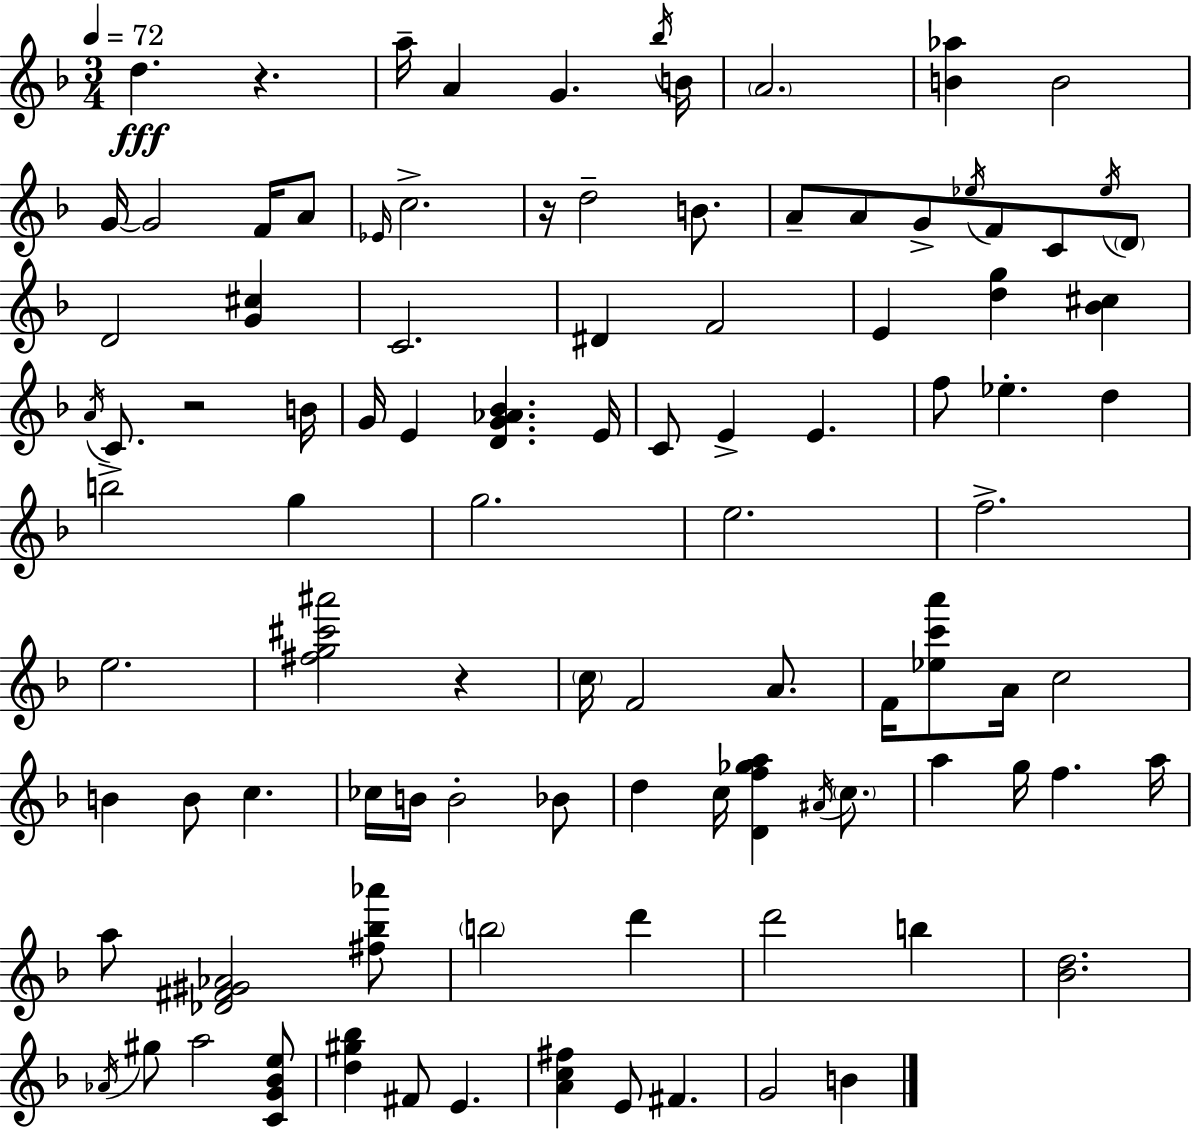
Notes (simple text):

D5/q. R/q. A5/s A4/q G4/q. {Bb5/s} B4/s A4/h. [B4,Ab5]/q B4/h G4/s G4/h F4/s A4/e {Eb4/s} C5/h. R/s D5/h B4/e. A4/e A4/e G4/e {Eb5/s} F4/e C4/e {Eb5/s} D4/e D4/h [G4,C#5]/q C4/h. D#4/q F4/h E4/q [D5,G5]/q [Bb4,C#5]/q {A4/s} C4/e. R/h B4/s G4/s E4/q [D4,G4,Ab4,Bb4]/q. E4/s C4/e E4/q E4/q. F5/e Eb5/q. D5/q B5/h G5/q G5/h. E5/h. F5/h. E5/h. [F#5,G5,C#6,A#6]/h R/q C5/s F4/h A4/e. F4/s [Eb5,C6,A6]/e A4/s C5/h B4/q B4/e C5/q. Cb5/s B4/s B4/h Bb4/e D5/q C5/s [D4,F5,Gb5,A5]/q {A#4/s} C5/e. A5/q G5/s F5/q. A5/s A5/e [Db4,F#4,G#4,Ab4]/h [F#5,Bb5,Ab6]/e B5/h D6/q D6/h B5/q [Bb4,D5]/h. {Ab4/s} G#5/e A5/h [C4,G4,Bb4,E5]/e [D5,G#5,Bb5]/q F#4/e E4/q. [A4,C5,F#5]/q E4/e F#4/q. G4/h B4/q